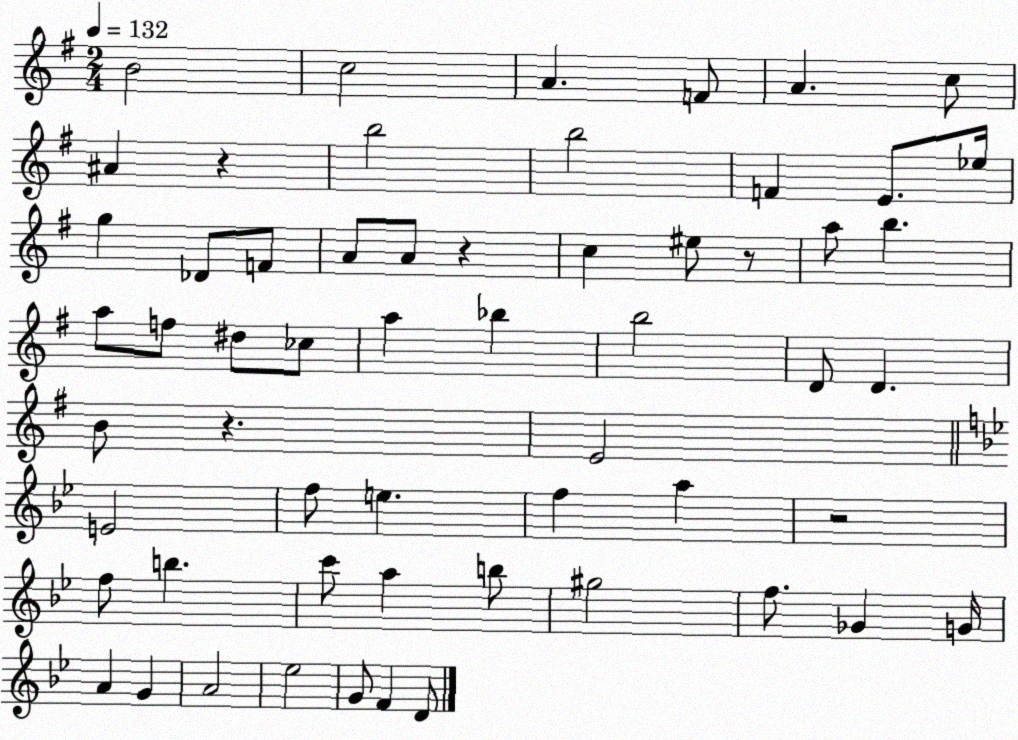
X:1
T:
M:2/4
L:1/8
Q:1/4=132
K:G
B4 | c4 | A3 =F | A3 c |
^A2 z2 | b4 | b4 | =F2 E3/2 _e/2 |
g2 _D =F | A A z2 | c2 ^e z | a b3 |
a =f ^d _c | a2 _b2 | b4 | D D3 |
B z3 | E4 ||
K:Bb
=E4 | f =e3 | f2 a2 | z4 |
f =b3 | c' a2 =b | ^g4 | f3/2 _G2 =G/2 |
A2 G2 | A4 | e4 | G F2 D |]